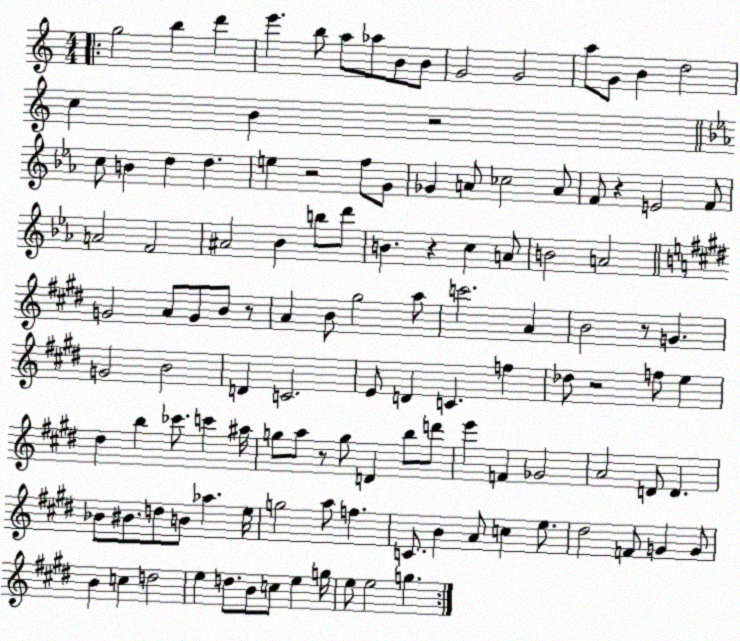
X:1
T:
M:4/4
L:1/8
K:C
|: g4 b2 d'2 | e'3 b a _a B B | G4 G4 | a G B2 d4 |
c2 B2 z4 ||
K:Eb
c =B2 d2 d3 | =e2 z4 f G | _G2 =A _c4 =A | F z2 =E4 F |
=A4 F4 | ^A4 B2 =b d' | =B3 z2 c2 =A | =B4 =A4 ||
K:E
=G4 A =G B z | A2 B g4 a | =c'6 A2 | B4 z =G3 |
=G4 B4 | =D2 =C6 | E =D2 =C3 =f2 | _d z4 =f e2 |
d2 b2 _c'3/2 =c'2 ^a/2 | =g a z =g =D2 b =d' | e'2 =F2 _G4 | A4 =D =D3 |
_B ^B3/2 =d =B _a3 e/2 | =g4 a =f3 | =C3/2 B2 A =c2 e3/2 | d4 =F =G2 =G |
B2 =c2 =d4 | e2 =d3/2 B =c e2 =g/2 | e e4 =g3 :|